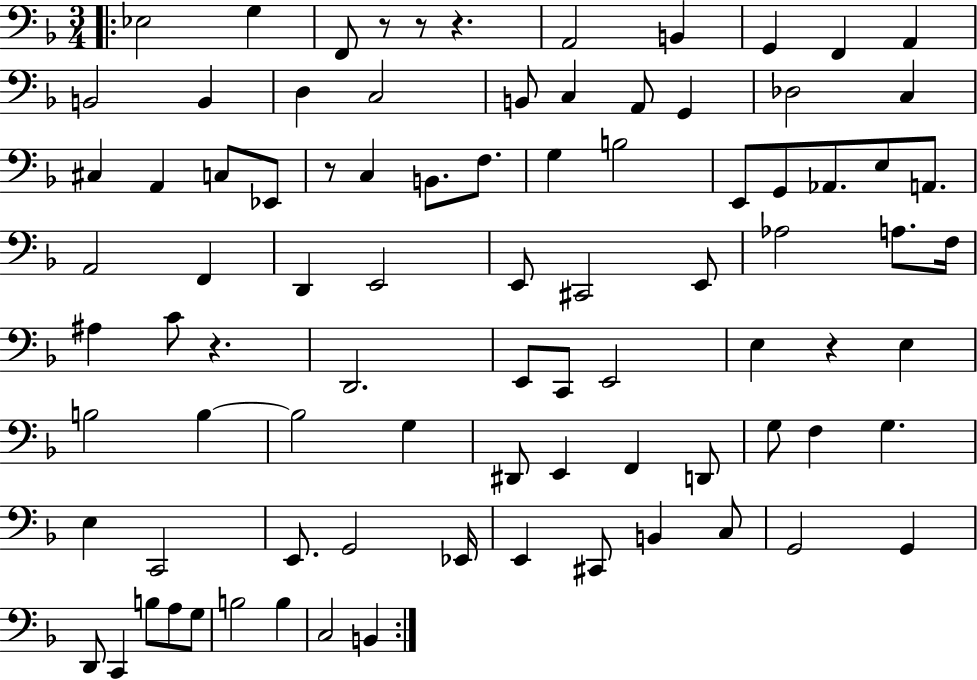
{
  \clef bass
  \numericTimeSignature
  \time 3/4
  \key f \major
  \repeat volta 2 { \bar ".|:" ees2 g4 | f,8 r8 r8 r4. | a,2 b,4 | g,4 f,4 a,4 | \break b,2 b,4 | d4 c2 | b,8 c4 a,8 g,4 | des2 c4 | \break cis4 a,4 c8 ees,8 | r8 c4 b,8. f8. | g4 b2 | e,8 g,8 aes,8. e8 a,8. | \break a,2 f,4 | d,4 e,2 | e,8 cis,2 e,8 | aes2 a8. f16 | \break ais4 c'8 r4. | d,2. | e,8 c,8 e,2 | e4 r4 e4 | \break b2 b4~ | b2 g4 | dis,8 e,4 f,4 d,8 | g8 f4 g4. | \break e4 c,2 | e,8. g,2 ees,16 | e,4 cis,8 b,4 c8 | g,2 g,4 | \break d,8 c,4 b8 a8 g8 | b2 b4 | c2 b,4 | }
}